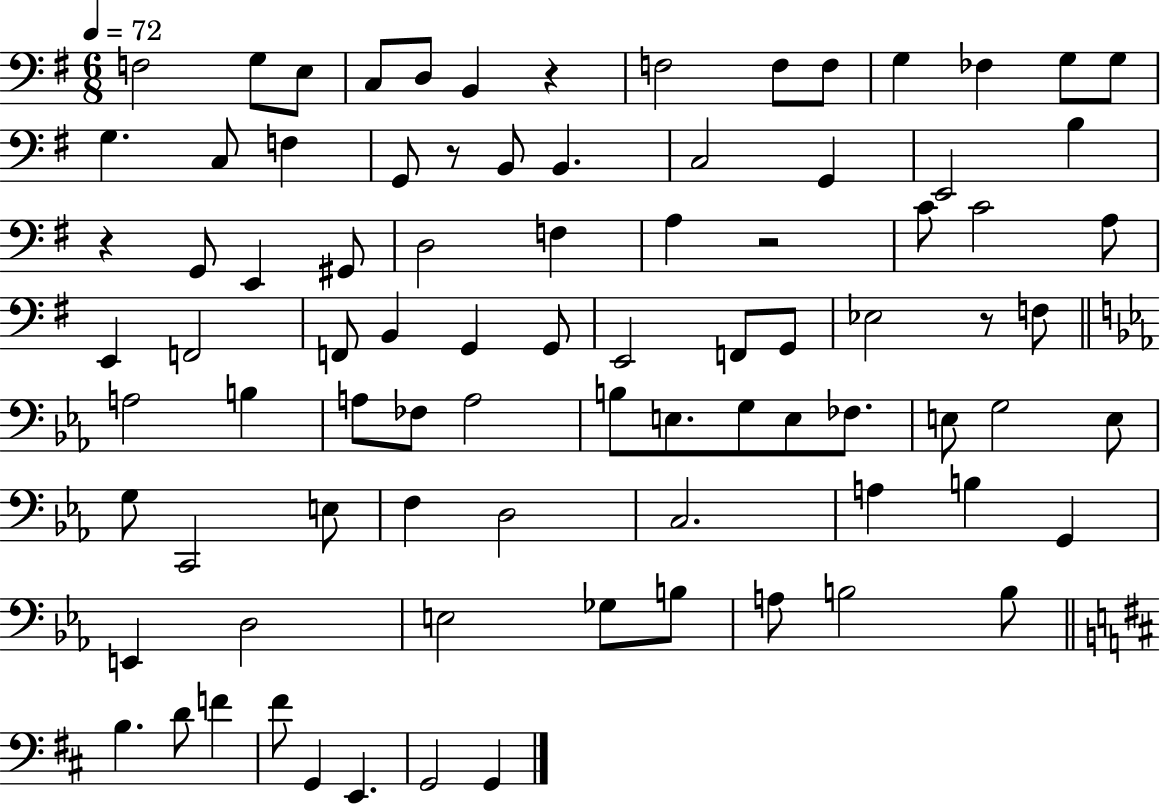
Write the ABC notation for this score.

X:1
T:
M:6/8
L:1/8
Q:1/4=72
K:G clef=bass
=F,4 G, E, | C, D, B,,2 z2 | =F,4 =F, =F, | G,2 _F,2 G, G, |
G,3 C, =F,2 | G,, z B,, B,,3 | C,4 G,,2 | E,,4 B,2 |
z2 G,, E,,2 ^G,, | D,4 =F,2 | A,2 z4 | C C4 A, |
E,,2 =F,,4 | =F,, B,,2 G,,2 G,, | E,,4 =F,, G,, | _E,4 z =F, ||
K:Eb clef=bass
=A,4 =B,2 | =A, _F, =A,4 | =B, =E,3/2 G, =E, _F,3/2 | =E, G,4 =E, |
G, C,,4 =E, | F,2 D,4 | C,6 | =A,2 =B,2 G,,2 |
=E,,2 D,4 | =E,4 _G, =B, | =A, =B,4 =B, ||
K:D clef=bass
B,3 D =F2 | F G,,2 E,,3 | G,,4 G,,2 |]